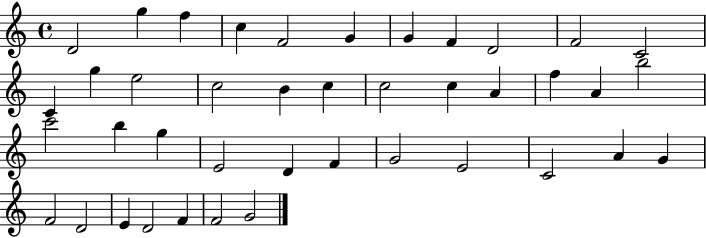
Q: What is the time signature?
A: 4/4